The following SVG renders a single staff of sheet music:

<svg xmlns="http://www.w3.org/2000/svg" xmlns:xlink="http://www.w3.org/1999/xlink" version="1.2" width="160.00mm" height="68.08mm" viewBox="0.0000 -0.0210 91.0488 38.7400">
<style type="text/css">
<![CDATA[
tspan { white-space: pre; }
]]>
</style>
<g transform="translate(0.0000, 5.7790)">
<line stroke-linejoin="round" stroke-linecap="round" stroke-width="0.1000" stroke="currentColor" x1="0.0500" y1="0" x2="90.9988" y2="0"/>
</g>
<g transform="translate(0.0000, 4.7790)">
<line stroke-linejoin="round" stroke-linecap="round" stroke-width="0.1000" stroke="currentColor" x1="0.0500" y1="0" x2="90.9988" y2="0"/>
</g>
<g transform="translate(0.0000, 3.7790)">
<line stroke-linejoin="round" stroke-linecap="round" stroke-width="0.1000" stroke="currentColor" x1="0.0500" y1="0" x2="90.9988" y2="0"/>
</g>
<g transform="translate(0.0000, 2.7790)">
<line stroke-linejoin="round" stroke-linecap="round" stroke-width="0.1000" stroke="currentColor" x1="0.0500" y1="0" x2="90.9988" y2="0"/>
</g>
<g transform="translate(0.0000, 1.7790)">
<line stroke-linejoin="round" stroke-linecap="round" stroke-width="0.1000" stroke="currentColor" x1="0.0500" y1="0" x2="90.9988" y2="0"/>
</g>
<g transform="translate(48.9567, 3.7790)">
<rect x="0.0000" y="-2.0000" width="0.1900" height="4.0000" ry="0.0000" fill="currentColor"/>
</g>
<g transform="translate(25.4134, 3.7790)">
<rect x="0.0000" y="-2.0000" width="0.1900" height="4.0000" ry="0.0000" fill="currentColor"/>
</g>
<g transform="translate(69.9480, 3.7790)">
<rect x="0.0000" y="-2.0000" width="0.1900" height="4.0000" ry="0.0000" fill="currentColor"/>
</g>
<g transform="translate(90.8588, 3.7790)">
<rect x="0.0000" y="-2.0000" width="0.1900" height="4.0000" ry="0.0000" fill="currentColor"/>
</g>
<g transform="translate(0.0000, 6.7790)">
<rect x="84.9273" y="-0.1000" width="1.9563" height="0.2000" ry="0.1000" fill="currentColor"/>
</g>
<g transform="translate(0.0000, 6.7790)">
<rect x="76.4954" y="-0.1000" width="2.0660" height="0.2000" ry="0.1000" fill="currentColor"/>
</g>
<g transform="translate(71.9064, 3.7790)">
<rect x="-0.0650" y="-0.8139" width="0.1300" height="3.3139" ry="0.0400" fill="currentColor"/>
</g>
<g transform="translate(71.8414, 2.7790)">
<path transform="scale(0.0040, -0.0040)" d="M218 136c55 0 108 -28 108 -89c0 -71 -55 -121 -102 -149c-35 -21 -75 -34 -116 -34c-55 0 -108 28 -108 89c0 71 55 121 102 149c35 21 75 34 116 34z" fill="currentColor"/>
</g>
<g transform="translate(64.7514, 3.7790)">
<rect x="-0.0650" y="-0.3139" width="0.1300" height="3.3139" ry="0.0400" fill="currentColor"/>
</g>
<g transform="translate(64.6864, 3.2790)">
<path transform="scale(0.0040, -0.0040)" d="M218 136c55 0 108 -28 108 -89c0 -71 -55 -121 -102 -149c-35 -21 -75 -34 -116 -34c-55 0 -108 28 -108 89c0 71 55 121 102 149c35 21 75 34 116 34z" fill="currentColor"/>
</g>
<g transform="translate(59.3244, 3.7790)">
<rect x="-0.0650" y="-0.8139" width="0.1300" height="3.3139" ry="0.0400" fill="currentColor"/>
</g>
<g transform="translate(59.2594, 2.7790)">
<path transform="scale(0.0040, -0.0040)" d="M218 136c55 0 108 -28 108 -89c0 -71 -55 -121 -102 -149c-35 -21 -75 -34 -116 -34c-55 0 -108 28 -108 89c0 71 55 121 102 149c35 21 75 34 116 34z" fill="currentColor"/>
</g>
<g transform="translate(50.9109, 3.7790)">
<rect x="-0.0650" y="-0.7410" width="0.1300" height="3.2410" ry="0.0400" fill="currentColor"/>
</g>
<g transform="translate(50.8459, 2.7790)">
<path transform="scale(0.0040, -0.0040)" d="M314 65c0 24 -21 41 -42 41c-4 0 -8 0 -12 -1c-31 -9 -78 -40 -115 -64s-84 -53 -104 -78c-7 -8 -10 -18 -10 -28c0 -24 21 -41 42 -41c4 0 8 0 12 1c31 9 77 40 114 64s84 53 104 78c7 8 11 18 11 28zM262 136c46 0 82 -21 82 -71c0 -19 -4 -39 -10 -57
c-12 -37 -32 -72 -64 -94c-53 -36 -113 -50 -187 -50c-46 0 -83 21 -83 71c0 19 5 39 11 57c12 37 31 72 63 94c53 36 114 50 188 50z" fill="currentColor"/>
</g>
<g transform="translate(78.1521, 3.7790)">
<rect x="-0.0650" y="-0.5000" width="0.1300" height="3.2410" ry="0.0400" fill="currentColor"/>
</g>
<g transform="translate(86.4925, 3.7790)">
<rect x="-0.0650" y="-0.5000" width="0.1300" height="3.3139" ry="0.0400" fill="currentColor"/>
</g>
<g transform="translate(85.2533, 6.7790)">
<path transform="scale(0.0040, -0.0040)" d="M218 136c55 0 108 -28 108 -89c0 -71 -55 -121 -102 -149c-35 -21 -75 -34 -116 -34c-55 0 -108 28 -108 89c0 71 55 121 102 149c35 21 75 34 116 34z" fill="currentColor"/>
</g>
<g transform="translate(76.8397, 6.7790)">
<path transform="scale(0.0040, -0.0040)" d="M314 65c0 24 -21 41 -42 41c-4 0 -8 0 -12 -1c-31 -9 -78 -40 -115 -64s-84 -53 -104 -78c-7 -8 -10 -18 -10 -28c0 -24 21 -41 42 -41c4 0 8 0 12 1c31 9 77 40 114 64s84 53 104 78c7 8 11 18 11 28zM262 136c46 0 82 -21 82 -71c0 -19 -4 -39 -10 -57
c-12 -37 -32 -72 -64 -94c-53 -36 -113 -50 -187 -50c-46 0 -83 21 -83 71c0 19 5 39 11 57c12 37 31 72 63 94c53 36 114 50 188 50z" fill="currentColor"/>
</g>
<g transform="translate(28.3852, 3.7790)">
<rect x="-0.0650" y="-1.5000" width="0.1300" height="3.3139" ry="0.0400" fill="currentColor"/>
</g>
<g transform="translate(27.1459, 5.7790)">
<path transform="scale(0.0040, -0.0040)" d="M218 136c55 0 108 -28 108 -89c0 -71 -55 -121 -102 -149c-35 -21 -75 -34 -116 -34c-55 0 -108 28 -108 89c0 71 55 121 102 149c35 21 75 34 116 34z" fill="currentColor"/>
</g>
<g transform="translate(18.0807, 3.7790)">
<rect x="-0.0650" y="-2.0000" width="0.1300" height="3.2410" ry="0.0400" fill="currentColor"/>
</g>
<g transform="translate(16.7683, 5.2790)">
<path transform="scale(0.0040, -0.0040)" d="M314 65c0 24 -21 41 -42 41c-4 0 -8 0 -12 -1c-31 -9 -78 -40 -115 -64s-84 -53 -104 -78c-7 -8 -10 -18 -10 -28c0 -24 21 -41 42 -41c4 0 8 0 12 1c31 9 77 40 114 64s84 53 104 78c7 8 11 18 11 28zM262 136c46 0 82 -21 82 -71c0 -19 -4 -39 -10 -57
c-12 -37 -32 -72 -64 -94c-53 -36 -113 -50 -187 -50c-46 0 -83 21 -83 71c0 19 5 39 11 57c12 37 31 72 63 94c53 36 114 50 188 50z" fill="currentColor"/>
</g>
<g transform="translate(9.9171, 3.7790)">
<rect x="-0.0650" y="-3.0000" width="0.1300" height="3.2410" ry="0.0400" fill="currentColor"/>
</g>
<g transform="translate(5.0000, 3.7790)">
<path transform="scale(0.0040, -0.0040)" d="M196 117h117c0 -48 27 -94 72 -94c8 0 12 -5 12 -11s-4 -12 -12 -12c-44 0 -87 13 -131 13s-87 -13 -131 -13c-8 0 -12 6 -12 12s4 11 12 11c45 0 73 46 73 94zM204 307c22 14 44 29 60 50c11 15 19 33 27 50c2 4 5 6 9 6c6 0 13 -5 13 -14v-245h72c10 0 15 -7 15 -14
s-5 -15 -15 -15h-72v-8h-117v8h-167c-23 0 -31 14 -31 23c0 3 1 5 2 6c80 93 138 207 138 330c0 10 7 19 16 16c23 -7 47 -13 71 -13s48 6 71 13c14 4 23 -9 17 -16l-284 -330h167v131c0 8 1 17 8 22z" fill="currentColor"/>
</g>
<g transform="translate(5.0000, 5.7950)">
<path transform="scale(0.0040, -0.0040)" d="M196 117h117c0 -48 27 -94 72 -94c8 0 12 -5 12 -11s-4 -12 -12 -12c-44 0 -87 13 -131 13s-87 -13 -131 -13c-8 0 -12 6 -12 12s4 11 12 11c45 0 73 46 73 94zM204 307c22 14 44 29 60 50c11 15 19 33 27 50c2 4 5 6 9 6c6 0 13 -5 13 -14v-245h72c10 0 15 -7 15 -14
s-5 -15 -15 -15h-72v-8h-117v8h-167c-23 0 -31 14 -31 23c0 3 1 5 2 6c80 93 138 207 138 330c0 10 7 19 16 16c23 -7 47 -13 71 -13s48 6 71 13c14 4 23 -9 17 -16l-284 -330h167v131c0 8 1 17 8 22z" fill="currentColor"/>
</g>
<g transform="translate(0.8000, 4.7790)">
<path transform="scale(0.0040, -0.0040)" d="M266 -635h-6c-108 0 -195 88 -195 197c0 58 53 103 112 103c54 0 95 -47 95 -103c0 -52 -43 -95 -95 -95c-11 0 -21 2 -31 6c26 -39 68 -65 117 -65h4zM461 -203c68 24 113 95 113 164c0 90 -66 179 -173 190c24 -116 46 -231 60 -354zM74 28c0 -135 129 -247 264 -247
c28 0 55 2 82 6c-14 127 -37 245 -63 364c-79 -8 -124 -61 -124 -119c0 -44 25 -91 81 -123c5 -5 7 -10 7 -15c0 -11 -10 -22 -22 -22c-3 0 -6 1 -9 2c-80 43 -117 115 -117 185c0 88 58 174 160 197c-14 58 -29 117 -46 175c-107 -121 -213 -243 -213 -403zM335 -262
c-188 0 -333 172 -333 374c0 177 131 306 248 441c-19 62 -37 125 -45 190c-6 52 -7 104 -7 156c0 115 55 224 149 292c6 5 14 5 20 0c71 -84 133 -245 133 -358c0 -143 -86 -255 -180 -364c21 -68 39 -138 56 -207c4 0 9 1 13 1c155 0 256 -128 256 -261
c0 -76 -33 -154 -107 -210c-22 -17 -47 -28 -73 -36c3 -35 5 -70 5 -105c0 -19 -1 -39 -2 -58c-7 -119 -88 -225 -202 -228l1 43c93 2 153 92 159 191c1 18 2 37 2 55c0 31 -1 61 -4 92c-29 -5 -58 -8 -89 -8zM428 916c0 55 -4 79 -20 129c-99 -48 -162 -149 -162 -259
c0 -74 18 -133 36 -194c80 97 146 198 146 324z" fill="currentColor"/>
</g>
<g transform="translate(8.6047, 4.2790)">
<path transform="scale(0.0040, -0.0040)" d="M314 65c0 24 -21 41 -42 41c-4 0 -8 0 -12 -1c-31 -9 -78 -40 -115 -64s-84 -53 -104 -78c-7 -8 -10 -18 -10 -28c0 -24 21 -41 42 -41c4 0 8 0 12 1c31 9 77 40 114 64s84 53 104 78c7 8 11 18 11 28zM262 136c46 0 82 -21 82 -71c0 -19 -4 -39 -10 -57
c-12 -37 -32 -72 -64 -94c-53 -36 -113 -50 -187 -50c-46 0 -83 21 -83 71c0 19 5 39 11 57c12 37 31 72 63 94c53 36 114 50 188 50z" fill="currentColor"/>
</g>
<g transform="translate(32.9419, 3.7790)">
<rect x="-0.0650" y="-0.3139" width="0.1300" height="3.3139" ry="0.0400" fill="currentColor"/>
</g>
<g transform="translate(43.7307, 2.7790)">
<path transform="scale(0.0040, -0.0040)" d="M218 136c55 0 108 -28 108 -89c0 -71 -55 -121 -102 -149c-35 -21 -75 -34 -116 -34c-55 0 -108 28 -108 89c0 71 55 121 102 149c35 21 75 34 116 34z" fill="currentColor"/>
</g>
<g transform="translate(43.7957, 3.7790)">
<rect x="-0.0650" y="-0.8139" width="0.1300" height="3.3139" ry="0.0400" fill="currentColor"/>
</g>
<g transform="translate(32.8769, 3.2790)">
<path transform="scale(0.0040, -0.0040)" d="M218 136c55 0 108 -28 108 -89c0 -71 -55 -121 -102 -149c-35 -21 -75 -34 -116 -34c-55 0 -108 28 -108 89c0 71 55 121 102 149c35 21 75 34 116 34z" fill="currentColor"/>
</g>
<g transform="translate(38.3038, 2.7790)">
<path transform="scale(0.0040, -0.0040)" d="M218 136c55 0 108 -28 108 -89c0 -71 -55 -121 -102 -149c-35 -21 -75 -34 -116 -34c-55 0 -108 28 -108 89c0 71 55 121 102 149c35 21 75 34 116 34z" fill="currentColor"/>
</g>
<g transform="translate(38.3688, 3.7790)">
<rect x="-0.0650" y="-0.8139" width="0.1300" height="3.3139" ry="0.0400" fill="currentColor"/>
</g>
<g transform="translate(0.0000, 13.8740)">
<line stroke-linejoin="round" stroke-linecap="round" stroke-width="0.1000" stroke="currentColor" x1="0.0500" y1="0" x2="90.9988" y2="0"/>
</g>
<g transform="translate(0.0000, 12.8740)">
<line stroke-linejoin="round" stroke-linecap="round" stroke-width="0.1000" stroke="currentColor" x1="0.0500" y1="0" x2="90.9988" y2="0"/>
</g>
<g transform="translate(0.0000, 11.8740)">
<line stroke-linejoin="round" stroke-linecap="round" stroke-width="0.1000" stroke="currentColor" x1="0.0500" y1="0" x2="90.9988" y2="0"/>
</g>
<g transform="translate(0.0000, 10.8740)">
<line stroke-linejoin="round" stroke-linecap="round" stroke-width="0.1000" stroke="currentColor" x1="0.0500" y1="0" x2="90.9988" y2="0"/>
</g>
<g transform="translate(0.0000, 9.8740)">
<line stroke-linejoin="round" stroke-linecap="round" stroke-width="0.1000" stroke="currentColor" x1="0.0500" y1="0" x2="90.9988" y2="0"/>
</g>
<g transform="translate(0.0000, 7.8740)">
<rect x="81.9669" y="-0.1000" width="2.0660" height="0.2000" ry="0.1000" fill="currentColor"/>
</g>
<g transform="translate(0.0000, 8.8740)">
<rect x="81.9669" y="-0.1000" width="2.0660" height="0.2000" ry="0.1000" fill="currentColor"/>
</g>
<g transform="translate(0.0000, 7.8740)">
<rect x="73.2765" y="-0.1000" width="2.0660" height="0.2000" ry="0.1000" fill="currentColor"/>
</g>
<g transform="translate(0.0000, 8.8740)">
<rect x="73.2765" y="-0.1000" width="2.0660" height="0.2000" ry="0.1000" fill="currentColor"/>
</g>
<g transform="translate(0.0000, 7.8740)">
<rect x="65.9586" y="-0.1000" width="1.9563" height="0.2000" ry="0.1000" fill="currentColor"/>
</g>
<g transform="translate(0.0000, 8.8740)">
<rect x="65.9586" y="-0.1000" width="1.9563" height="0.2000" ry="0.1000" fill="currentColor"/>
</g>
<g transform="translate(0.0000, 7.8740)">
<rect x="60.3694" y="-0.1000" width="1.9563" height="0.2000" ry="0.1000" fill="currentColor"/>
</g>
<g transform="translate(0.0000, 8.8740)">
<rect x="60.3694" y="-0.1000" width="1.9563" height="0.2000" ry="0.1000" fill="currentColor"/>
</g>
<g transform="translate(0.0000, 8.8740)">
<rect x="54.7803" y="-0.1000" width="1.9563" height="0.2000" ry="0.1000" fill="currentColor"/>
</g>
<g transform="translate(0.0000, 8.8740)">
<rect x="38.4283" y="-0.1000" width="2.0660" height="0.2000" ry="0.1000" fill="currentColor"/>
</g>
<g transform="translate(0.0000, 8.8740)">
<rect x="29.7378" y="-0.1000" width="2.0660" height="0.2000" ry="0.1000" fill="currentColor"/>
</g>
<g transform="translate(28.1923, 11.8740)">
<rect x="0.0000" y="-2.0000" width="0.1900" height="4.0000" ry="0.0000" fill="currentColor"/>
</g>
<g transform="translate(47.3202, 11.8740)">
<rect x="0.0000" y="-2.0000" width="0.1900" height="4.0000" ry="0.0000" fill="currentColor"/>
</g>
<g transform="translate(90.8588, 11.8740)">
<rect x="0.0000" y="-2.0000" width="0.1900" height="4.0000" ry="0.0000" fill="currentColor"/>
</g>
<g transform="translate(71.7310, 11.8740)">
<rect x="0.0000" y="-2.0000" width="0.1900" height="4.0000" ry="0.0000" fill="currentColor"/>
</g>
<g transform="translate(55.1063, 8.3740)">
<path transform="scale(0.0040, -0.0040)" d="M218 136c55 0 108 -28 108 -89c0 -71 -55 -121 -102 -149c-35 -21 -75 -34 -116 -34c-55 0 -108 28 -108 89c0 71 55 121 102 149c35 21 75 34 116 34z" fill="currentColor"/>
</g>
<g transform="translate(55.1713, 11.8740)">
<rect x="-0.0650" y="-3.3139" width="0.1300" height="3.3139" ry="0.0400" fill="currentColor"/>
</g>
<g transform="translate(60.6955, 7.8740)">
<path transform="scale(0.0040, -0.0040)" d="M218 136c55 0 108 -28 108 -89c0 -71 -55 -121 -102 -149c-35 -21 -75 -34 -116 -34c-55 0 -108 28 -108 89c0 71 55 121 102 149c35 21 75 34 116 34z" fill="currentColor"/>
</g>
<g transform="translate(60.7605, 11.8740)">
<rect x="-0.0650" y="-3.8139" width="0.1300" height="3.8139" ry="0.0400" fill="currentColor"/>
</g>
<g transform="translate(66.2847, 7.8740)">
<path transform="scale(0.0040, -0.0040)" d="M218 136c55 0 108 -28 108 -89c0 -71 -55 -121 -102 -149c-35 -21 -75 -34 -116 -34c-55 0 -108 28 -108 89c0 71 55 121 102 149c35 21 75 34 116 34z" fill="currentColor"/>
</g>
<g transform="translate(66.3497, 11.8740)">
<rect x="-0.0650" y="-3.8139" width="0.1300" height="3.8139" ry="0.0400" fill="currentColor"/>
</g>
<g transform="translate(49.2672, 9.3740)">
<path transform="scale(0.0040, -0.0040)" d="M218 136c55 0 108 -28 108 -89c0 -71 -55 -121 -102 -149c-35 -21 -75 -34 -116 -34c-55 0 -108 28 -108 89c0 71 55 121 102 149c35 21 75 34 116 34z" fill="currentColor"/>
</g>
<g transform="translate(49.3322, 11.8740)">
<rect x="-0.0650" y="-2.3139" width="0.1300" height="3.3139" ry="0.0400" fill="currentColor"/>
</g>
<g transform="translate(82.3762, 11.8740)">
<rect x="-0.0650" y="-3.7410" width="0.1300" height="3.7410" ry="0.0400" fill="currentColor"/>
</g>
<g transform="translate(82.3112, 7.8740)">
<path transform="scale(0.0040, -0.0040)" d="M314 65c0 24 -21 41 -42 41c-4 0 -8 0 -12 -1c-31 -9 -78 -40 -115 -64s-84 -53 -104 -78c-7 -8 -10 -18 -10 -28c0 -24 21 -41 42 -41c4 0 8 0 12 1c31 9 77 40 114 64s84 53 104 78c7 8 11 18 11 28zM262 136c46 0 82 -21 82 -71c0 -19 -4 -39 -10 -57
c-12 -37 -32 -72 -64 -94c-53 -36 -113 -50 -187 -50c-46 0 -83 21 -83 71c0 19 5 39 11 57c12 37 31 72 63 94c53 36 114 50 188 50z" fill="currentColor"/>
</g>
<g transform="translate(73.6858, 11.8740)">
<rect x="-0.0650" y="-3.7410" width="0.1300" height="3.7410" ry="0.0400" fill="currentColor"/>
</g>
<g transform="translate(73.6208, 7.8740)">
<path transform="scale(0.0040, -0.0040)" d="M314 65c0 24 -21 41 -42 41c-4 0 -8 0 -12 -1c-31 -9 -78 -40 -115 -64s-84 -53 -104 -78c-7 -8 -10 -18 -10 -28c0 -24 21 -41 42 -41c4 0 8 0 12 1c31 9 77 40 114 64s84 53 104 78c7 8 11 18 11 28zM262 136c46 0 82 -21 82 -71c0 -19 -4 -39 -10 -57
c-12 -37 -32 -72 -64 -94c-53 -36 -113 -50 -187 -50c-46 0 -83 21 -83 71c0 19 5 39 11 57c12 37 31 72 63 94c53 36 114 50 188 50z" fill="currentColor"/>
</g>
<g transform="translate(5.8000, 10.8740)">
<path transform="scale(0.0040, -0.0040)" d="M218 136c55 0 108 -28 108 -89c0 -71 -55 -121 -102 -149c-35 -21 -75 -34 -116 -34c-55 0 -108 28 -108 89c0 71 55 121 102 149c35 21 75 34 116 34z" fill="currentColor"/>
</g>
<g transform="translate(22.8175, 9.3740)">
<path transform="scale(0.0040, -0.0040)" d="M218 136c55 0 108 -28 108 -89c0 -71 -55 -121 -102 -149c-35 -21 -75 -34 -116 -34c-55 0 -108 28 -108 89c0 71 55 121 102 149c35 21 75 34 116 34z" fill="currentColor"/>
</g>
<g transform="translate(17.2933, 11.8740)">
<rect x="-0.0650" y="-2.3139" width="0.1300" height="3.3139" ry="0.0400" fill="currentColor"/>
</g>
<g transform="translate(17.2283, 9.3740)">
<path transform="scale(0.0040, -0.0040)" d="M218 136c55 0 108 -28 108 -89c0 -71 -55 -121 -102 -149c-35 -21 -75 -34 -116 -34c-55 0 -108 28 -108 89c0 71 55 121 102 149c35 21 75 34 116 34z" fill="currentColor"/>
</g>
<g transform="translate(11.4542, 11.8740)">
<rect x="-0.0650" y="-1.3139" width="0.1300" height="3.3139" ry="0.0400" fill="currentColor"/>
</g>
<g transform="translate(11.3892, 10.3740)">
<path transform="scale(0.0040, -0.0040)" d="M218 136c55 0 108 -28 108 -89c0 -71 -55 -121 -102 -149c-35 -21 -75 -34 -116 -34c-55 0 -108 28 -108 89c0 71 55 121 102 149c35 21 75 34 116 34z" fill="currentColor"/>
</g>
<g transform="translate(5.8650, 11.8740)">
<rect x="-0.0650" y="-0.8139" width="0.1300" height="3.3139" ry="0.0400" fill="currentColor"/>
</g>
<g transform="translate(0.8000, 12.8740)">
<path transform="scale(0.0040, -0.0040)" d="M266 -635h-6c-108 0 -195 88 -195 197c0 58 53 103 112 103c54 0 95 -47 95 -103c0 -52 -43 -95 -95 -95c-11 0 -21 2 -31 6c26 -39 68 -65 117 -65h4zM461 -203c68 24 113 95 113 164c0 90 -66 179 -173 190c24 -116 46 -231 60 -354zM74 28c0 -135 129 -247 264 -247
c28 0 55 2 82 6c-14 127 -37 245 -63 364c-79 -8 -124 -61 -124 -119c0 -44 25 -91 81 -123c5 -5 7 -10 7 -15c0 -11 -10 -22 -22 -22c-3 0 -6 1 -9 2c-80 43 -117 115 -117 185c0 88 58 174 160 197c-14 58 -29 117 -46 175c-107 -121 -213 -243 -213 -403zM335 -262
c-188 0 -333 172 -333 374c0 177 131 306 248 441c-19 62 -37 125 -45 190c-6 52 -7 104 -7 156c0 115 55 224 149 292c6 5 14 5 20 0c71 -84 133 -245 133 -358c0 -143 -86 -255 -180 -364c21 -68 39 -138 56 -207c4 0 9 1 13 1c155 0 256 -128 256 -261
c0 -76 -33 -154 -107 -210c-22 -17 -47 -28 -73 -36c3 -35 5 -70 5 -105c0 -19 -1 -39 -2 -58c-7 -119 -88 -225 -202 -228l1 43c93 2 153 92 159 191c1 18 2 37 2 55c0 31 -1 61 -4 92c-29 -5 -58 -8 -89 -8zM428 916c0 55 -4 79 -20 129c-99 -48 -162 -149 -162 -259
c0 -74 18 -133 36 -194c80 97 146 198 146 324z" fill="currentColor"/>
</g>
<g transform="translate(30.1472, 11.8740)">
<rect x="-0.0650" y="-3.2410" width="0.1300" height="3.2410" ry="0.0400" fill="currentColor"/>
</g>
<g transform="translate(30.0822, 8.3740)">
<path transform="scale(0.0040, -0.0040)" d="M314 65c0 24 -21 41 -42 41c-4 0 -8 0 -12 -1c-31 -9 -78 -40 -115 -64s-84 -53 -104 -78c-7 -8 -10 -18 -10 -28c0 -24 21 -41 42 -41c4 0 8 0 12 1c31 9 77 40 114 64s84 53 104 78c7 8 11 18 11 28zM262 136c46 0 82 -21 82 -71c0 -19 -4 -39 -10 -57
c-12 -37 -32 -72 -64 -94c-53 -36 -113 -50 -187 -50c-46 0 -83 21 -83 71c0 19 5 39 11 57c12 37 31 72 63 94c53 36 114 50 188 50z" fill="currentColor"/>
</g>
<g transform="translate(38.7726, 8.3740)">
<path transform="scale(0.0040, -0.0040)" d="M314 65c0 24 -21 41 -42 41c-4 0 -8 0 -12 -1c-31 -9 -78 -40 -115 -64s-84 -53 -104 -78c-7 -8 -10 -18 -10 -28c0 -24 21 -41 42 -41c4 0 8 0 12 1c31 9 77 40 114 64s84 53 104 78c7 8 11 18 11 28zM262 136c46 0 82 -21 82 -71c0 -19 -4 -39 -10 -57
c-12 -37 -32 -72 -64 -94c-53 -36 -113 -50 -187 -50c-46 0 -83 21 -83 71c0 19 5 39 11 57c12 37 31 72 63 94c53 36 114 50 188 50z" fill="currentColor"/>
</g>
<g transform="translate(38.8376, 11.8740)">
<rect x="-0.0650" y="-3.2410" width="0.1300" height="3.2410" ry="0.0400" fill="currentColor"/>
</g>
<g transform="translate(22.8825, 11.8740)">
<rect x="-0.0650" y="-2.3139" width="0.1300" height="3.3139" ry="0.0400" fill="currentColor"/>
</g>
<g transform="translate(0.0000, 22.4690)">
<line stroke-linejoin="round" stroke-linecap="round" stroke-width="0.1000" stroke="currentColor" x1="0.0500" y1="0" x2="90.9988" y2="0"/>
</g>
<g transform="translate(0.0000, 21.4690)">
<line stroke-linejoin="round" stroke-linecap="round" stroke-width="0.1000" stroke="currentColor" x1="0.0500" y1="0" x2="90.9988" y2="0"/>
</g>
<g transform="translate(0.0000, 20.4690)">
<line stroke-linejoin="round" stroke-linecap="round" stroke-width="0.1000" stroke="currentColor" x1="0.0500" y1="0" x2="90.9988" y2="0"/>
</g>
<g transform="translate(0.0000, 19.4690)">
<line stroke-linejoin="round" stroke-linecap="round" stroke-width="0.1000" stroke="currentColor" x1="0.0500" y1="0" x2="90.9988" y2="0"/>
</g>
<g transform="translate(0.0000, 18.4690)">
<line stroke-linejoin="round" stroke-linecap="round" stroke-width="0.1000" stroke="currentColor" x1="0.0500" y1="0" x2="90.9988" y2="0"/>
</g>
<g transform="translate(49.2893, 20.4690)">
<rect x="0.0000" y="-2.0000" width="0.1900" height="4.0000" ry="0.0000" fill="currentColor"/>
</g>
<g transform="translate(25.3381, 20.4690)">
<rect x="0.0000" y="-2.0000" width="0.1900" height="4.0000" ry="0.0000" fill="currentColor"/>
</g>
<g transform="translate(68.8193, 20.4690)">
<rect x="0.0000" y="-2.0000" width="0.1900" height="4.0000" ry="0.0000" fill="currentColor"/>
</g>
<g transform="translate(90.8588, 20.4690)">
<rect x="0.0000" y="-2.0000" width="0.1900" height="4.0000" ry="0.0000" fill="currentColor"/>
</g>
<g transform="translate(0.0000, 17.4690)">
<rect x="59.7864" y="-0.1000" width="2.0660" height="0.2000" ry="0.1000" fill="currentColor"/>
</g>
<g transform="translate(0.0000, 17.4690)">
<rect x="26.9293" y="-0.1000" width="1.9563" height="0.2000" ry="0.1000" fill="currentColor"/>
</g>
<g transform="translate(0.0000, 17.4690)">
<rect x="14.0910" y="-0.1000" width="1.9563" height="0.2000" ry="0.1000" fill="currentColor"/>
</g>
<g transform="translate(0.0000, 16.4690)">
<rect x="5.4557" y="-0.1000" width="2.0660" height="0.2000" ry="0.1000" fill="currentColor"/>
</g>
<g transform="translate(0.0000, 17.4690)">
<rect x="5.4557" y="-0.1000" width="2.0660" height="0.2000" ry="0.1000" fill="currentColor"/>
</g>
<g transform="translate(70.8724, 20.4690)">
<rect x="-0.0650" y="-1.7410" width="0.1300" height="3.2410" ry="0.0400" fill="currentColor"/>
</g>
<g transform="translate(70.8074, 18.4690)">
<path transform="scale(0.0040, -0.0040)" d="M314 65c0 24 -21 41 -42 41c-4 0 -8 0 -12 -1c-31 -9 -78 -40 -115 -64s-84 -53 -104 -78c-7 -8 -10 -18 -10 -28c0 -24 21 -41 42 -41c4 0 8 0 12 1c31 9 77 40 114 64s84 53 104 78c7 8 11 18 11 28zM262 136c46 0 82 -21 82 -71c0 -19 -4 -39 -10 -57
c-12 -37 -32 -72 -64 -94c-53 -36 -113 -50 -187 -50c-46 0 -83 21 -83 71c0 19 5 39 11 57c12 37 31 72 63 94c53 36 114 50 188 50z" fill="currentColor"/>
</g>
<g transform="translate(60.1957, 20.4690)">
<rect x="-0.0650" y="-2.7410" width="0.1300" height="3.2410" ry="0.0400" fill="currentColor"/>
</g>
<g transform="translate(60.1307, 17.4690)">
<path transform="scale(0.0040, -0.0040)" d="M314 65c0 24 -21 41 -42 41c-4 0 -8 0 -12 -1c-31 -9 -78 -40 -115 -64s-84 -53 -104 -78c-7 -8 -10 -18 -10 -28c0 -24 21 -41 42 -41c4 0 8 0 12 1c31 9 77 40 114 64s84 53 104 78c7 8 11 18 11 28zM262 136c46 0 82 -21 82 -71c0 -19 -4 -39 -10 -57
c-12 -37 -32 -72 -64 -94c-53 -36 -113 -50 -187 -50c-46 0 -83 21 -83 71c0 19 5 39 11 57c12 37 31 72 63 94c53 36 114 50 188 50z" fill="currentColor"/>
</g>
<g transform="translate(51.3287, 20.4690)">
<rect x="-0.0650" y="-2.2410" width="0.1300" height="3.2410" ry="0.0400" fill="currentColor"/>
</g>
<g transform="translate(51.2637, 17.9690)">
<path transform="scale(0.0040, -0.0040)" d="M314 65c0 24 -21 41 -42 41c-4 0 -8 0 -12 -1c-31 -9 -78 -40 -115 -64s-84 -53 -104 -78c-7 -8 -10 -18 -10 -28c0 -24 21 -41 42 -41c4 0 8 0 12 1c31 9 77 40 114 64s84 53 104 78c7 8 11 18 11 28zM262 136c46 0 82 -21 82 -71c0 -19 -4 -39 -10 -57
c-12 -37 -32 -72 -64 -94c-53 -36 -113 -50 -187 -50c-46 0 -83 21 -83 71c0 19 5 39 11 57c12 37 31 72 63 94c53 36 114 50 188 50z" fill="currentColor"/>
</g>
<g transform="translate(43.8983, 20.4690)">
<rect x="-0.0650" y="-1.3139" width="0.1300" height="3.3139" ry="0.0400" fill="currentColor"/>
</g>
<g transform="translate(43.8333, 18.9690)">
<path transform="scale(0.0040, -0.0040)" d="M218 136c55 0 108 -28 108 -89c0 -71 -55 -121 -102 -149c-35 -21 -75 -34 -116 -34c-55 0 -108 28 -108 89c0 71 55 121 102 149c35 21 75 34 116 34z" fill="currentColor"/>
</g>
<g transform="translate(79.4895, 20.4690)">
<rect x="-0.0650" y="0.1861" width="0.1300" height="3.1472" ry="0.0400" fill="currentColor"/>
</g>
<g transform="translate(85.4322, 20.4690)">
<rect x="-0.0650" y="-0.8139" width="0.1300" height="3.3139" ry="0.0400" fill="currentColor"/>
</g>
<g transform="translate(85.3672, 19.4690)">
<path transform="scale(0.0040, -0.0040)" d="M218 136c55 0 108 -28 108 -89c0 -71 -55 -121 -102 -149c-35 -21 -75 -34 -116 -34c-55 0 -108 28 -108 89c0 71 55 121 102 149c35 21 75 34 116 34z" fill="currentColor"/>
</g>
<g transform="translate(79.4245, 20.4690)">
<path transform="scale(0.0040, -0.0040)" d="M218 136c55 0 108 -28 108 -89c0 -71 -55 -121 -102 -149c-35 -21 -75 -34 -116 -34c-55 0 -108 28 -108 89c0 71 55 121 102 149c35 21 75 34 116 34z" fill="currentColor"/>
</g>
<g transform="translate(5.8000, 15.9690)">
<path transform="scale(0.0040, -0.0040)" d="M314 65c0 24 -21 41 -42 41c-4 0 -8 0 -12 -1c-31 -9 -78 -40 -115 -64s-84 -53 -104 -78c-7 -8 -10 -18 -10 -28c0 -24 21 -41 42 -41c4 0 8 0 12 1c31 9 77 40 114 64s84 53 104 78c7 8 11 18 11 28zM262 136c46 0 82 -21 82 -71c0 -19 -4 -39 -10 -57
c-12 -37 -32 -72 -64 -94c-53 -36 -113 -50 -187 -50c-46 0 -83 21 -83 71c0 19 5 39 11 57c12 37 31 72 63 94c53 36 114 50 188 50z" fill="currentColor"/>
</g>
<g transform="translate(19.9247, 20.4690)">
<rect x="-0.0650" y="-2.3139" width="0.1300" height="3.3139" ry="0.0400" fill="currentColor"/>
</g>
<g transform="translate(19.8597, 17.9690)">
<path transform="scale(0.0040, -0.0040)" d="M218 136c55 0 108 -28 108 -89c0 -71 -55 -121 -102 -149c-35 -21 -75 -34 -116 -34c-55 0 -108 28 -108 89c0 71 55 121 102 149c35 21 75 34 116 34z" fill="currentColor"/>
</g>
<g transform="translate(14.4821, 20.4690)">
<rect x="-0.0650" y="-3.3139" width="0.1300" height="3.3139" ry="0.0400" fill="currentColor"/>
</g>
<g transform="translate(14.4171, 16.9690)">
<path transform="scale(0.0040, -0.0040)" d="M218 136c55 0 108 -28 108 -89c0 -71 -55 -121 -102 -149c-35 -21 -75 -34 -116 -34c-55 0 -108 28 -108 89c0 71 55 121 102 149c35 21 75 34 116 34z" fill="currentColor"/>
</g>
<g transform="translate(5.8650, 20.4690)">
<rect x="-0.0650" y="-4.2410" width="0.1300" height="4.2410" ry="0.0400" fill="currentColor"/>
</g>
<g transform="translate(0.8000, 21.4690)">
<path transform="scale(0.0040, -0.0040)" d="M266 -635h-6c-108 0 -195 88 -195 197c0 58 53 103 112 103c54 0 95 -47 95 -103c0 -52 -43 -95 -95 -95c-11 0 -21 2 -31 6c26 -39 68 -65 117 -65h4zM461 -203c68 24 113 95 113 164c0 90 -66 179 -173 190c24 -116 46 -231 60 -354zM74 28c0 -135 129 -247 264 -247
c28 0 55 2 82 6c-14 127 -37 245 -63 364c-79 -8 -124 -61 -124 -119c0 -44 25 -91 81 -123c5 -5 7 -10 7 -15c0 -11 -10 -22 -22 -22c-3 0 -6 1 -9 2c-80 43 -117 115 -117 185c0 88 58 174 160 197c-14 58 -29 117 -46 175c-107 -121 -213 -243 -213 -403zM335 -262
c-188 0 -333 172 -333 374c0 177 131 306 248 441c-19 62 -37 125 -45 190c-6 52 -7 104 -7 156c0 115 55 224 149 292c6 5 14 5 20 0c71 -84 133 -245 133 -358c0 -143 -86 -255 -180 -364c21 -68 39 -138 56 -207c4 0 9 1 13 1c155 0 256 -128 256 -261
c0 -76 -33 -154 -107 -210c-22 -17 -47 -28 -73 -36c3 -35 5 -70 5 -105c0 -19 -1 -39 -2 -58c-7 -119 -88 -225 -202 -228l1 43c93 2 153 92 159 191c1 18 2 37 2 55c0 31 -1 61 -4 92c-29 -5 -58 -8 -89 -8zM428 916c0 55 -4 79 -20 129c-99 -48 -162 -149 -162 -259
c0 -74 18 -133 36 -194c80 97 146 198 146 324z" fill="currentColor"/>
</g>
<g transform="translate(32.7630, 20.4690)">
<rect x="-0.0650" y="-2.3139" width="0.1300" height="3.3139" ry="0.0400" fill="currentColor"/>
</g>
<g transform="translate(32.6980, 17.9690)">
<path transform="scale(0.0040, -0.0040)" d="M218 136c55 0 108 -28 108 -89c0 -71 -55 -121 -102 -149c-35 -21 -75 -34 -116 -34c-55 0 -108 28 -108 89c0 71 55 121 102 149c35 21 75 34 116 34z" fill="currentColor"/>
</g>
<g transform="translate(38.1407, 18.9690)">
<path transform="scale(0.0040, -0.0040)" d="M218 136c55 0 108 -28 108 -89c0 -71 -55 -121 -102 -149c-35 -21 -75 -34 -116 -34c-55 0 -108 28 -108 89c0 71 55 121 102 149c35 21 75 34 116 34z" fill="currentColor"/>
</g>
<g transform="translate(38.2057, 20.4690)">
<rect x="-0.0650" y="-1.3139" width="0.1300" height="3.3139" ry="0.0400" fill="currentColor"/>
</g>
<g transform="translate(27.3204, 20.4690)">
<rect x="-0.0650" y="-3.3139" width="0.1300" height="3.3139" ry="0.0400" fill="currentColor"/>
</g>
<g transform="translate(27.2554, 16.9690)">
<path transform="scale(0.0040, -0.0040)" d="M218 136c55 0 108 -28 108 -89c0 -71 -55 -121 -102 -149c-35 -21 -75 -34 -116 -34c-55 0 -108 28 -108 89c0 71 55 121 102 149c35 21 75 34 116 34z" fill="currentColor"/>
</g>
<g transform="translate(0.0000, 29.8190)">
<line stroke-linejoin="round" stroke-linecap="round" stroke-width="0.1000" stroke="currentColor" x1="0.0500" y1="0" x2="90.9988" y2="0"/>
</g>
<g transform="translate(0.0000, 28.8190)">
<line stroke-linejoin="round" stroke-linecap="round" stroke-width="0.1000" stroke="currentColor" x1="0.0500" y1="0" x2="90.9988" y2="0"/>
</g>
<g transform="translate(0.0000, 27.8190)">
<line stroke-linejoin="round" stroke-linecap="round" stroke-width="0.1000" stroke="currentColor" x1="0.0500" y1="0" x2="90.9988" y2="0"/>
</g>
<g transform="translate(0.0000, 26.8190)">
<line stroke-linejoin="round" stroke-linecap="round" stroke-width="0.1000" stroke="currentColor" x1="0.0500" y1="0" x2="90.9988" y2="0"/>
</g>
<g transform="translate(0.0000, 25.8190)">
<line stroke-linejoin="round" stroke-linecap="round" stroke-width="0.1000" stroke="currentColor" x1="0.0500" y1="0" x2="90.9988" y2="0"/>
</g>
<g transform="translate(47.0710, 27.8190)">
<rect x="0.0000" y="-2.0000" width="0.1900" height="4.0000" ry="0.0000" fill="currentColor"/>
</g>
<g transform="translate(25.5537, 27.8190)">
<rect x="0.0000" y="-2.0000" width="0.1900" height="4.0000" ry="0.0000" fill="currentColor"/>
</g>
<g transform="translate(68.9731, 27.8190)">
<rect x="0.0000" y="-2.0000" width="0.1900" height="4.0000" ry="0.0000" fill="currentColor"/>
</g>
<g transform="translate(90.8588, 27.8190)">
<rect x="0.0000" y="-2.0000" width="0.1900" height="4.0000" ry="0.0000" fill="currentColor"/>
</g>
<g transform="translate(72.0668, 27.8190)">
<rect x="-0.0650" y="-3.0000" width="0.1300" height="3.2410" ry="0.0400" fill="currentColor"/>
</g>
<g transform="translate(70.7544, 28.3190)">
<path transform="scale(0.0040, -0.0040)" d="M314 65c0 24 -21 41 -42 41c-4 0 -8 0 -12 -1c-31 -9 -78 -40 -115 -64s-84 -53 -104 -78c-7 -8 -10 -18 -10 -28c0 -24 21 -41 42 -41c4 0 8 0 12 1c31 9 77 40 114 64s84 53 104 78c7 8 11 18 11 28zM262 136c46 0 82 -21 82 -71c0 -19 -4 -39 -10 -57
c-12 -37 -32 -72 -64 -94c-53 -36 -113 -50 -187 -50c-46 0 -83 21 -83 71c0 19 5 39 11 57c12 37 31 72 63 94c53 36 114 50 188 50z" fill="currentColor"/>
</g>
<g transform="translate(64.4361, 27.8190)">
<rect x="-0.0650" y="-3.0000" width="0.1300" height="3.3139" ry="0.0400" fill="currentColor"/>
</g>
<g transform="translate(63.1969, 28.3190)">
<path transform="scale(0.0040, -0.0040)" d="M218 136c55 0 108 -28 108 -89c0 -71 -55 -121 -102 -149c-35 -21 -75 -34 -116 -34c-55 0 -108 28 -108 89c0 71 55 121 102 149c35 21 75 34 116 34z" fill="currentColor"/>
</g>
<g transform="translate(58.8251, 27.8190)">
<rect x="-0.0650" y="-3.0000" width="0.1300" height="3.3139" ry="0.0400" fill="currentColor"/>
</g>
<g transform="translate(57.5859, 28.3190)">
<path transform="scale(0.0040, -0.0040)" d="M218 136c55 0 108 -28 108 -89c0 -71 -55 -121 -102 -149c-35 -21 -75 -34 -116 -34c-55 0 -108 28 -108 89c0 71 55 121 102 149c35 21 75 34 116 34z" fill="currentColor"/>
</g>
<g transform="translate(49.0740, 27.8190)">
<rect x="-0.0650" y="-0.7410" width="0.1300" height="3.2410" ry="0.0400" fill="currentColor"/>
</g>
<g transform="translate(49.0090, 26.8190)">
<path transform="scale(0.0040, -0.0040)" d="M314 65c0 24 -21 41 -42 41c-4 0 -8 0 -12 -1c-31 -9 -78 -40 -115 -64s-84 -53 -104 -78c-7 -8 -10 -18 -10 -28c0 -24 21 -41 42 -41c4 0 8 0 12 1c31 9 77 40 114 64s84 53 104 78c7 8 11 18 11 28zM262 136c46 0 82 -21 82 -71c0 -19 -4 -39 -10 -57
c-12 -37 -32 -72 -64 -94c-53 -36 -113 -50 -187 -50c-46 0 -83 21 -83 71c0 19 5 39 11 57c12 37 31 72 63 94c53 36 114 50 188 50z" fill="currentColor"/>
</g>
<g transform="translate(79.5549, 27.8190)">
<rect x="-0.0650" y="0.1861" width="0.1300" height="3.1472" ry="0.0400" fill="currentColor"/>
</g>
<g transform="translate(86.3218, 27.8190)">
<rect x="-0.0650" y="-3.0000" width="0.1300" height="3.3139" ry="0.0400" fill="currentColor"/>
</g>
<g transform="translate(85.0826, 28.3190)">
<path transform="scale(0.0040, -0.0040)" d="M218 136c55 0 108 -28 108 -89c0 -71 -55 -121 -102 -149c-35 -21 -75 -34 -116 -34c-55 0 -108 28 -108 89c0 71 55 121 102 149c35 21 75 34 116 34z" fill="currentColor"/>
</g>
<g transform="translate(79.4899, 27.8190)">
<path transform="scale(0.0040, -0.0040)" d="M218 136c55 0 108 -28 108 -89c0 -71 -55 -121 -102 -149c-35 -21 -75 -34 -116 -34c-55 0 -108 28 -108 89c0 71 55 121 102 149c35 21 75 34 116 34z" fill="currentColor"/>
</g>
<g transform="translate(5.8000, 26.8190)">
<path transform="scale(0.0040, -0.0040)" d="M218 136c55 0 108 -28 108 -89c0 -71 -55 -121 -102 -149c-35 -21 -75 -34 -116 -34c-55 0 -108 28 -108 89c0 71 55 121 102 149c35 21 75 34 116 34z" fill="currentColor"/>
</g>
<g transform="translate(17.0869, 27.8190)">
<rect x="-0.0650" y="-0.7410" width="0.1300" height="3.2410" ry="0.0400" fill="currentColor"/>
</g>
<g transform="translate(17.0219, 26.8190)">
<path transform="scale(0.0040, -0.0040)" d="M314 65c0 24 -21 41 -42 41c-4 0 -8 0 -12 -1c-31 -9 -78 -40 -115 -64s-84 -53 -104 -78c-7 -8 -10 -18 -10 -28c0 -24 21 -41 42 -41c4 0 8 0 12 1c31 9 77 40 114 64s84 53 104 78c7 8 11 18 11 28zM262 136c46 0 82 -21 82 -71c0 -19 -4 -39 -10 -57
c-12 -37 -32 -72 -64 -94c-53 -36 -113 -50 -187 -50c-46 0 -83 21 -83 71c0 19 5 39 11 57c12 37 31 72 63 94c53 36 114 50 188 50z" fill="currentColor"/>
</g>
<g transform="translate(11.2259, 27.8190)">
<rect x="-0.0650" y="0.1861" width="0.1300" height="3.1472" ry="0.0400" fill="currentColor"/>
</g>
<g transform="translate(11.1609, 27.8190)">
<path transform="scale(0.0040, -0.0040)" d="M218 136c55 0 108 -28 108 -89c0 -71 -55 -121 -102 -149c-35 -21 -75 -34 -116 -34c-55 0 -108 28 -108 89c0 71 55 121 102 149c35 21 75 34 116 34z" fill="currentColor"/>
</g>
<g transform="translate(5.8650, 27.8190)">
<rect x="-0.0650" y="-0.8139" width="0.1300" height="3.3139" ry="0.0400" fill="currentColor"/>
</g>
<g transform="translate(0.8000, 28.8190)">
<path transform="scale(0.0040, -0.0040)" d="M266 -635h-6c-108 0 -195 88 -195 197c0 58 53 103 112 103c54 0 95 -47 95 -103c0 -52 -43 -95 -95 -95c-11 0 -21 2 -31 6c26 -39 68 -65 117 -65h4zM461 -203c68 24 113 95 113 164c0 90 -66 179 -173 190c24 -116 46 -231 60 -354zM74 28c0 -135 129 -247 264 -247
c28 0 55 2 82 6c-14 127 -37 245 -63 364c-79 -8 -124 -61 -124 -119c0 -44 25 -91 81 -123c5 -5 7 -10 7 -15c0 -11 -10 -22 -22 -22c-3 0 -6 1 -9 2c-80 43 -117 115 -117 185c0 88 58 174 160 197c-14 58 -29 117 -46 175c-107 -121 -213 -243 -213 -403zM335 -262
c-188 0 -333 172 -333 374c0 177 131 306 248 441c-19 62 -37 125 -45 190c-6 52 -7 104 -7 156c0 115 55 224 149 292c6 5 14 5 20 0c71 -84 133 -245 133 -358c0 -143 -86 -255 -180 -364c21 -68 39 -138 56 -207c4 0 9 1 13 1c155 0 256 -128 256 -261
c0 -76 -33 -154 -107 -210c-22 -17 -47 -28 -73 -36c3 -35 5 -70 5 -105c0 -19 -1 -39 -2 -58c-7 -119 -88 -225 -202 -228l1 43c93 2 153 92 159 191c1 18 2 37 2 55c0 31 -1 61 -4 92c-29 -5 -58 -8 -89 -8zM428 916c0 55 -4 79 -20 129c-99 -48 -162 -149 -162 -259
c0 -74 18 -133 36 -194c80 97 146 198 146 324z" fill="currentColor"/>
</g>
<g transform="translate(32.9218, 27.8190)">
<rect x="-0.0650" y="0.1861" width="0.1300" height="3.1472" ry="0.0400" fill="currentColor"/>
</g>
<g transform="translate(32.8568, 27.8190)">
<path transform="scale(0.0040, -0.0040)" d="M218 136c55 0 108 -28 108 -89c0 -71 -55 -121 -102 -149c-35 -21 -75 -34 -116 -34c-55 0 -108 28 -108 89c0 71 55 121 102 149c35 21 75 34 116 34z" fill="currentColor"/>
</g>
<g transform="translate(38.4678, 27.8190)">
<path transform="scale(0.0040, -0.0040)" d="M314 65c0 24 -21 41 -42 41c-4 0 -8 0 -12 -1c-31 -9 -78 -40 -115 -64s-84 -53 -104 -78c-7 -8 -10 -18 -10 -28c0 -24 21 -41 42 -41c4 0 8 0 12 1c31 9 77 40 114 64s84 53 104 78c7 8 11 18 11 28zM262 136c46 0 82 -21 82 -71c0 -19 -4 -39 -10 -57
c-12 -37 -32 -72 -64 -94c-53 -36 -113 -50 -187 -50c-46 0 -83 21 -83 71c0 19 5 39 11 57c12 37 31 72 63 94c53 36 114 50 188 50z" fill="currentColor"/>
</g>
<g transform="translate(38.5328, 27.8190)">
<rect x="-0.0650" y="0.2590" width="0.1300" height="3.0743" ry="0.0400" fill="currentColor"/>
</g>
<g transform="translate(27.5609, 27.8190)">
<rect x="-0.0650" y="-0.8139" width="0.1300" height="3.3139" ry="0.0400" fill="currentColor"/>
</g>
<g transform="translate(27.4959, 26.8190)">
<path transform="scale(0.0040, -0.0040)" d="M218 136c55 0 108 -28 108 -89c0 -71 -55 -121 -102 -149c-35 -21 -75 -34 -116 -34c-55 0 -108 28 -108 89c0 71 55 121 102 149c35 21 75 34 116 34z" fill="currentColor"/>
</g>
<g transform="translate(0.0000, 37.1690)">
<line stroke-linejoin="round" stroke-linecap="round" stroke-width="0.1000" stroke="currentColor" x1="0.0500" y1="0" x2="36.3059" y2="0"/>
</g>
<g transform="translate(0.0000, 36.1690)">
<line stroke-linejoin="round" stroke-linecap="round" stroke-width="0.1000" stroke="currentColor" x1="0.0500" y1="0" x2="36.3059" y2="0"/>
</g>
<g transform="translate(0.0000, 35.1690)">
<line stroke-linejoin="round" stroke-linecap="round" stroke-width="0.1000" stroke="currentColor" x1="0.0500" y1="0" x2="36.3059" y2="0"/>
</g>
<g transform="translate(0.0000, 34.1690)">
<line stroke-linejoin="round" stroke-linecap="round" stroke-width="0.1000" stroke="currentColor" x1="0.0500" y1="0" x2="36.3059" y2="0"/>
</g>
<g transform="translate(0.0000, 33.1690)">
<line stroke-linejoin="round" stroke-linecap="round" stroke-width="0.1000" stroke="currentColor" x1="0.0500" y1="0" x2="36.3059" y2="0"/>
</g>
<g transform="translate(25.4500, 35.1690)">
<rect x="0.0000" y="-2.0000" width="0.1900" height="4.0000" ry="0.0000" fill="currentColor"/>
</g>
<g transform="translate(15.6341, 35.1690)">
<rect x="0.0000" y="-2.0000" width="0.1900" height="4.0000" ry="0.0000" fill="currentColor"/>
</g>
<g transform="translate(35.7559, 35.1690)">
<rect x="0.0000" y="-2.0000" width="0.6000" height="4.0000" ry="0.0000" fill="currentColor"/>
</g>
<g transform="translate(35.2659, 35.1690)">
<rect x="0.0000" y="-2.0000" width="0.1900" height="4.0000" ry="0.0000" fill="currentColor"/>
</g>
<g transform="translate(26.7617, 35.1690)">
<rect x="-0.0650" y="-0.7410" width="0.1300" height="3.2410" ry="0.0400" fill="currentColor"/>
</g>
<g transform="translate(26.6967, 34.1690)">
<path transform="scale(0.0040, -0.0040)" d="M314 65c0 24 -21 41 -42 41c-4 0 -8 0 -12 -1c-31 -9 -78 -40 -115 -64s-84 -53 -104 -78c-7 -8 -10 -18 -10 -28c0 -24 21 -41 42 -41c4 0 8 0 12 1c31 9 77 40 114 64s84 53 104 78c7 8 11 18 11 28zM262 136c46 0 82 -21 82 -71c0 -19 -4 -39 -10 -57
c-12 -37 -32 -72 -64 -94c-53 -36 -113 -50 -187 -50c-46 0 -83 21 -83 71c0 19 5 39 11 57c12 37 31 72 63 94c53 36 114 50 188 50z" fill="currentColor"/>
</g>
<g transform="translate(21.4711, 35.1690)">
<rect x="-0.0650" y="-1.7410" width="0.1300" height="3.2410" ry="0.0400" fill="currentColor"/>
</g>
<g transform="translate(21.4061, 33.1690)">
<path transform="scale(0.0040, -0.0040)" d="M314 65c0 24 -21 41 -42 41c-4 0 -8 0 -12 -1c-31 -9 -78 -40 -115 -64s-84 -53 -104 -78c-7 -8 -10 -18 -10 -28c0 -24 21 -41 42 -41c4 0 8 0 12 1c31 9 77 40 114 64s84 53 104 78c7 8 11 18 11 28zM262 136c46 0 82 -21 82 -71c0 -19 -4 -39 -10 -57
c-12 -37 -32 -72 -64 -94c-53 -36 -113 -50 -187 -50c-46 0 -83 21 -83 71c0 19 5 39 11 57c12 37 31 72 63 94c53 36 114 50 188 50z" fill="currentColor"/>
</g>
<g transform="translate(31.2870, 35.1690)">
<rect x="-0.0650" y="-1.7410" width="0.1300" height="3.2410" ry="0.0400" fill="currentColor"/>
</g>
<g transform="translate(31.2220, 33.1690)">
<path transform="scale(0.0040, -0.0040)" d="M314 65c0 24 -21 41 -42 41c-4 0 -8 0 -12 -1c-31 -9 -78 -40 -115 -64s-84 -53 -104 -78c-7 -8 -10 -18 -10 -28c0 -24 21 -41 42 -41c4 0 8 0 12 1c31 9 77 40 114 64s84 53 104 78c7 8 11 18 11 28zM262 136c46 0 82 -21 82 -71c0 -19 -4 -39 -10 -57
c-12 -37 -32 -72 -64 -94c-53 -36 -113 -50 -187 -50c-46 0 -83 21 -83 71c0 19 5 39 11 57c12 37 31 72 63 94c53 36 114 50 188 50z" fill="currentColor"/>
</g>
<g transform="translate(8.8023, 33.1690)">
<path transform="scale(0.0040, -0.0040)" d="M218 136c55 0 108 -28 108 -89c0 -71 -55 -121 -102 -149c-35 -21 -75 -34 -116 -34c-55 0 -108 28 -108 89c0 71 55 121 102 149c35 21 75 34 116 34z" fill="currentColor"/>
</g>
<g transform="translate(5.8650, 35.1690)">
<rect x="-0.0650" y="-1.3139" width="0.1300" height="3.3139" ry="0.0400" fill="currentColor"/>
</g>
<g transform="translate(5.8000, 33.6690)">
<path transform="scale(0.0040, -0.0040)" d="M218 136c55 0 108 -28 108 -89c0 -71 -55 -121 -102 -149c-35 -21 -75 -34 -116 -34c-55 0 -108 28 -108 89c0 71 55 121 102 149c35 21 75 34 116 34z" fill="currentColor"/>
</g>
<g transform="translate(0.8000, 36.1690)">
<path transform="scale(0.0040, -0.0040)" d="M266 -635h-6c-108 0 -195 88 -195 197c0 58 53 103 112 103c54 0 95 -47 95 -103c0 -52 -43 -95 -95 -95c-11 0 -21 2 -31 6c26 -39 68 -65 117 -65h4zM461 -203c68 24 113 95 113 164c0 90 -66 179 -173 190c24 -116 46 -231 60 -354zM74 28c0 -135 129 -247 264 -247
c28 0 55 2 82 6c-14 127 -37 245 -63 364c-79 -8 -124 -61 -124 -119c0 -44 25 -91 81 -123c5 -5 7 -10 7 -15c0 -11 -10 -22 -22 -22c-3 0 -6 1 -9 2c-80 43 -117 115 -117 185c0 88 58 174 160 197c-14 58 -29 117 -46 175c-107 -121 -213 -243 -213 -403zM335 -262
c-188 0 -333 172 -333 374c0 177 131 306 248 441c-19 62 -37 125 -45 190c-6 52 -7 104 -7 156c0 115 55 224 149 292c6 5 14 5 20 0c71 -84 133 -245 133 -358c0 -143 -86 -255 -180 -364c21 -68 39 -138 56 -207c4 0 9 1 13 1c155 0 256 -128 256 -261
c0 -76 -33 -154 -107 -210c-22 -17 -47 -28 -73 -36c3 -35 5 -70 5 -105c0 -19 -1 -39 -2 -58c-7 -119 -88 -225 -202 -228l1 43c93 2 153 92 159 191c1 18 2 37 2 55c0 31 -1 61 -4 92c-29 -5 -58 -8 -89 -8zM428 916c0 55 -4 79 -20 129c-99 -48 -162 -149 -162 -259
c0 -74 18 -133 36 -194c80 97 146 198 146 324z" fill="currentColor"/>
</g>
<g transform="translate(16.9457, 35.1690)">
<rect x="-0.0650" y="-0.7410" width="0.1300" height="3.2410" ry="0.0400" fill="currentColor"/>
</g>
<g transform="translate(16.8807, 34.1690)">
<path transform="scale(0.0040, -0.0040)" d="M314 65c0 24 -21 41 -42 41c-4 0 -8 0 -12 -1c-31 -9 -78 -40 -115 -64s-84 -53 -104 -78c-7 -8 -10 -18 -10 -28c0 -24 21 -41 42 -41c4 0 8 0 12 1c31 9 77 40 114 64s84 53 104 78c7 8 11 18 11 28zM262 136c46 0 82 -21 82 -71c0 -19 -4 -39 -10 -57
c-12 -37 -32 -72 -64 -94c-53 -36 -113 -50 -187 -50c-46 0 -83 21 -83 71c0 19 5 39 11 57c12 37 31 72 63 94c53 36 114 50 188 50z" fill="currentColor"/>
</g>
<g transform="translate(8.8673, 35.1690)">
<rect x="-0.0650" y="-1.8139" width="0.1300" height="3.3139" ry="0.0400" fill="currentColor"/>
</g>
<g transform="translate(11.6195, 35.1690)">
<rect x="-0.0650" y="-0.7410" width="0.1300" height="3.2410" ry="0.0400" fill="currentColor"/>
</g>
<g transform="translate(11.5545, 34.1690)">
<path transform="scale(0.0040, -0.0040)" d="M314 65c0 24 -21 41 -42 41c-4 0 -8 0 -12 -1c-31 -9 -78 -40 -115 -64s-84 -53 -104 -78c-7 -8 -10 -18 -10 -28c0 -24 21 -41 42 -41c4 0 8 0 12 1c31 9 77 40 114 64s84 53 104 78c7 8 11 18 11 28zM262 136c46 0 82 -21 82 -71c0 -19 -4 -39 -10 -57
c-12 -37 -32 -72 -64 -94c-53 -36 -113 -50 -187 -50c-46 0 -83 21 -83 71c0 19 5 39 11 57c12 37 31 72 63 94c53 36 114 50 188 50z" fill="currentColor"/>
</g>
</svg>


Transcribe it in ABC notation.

X:1
T:
M:4/4
L:1/8
K:C
A4 F4 | E2 c2 d2 d2 | d4 d2 c2 | d2 C4 C2 |
d2 e2 g2 g2 | b4 b4 | g2 b2 c'2 c'2 | c'4 c'4 |
d'4 b2 g2 | b2 g2 e2 e2 | g4 a4 | f4 B2 d2 |
d2 B2 d4 | d2 B2 B4 | d4 A2 A2 | A4 B2 A2 |
e2 f2 d4 | d4 f4 | d4 f4 |]